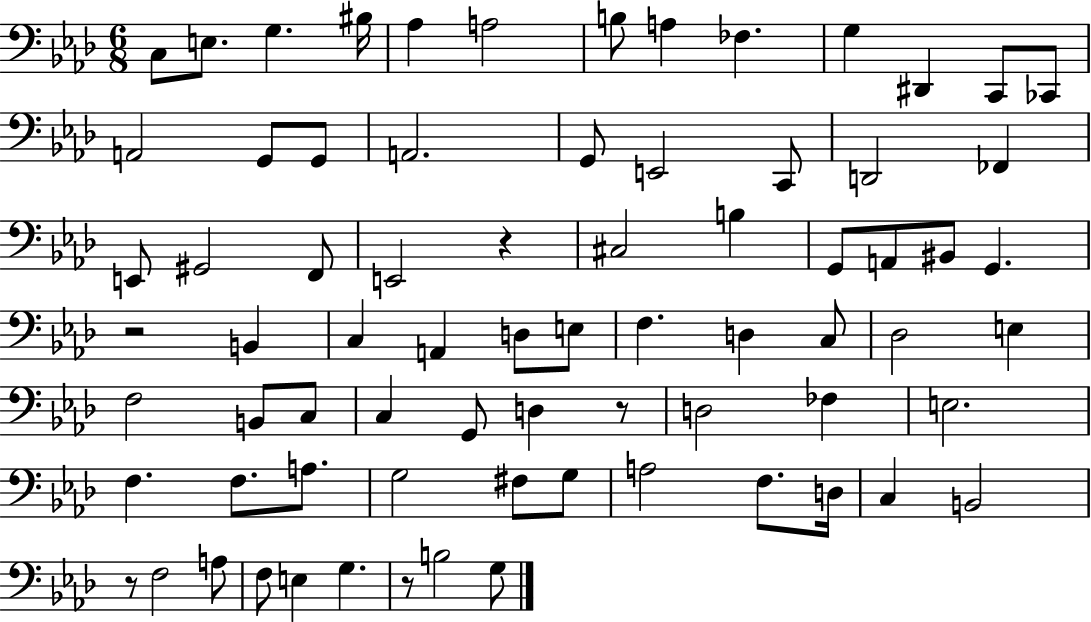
X:1
T:
M:6/8
L:1/8
K:Ab clef=bass
C, =E,3/2 G,3 ^B,/2 | A,2 =A,4 | =B, =A,2 _F,3 | G,2 ^D,,2 C,, _C,, |
=A,,4 G,, G,, | =A,,6 | G,, =E,,4 C,, | =D,,4 _F,,2 |
=E,, ^G,,4 F,, | =E,,4 z2 | ^C,4 =B,2 | G,, =A,, ^B,, G,,3 |
z4 =B,,2 | C,2 =A,,2 =D, =E, | F,3 =D,2 C, | D,4 =E,2 |
F,4 =B,, C, | C,2 G,, =D,2 z | =D,4 _F,2 | =E,6 |
F,3 F,3/2 =A,3/2 | G,4 ^F, G, | =A,4 F,3/2 =D,/2 | C,2 =B,,4 |
z F,4 =A, | F, =E,2 G,3 | z =B,4 G, |]